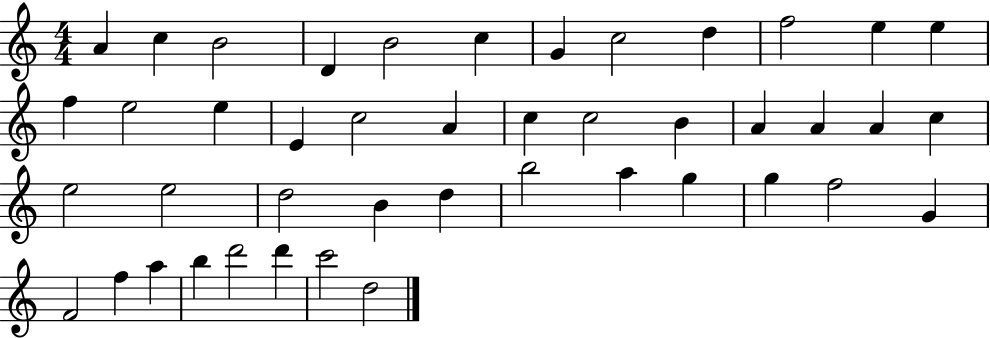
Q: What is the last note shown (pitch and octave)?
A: D5